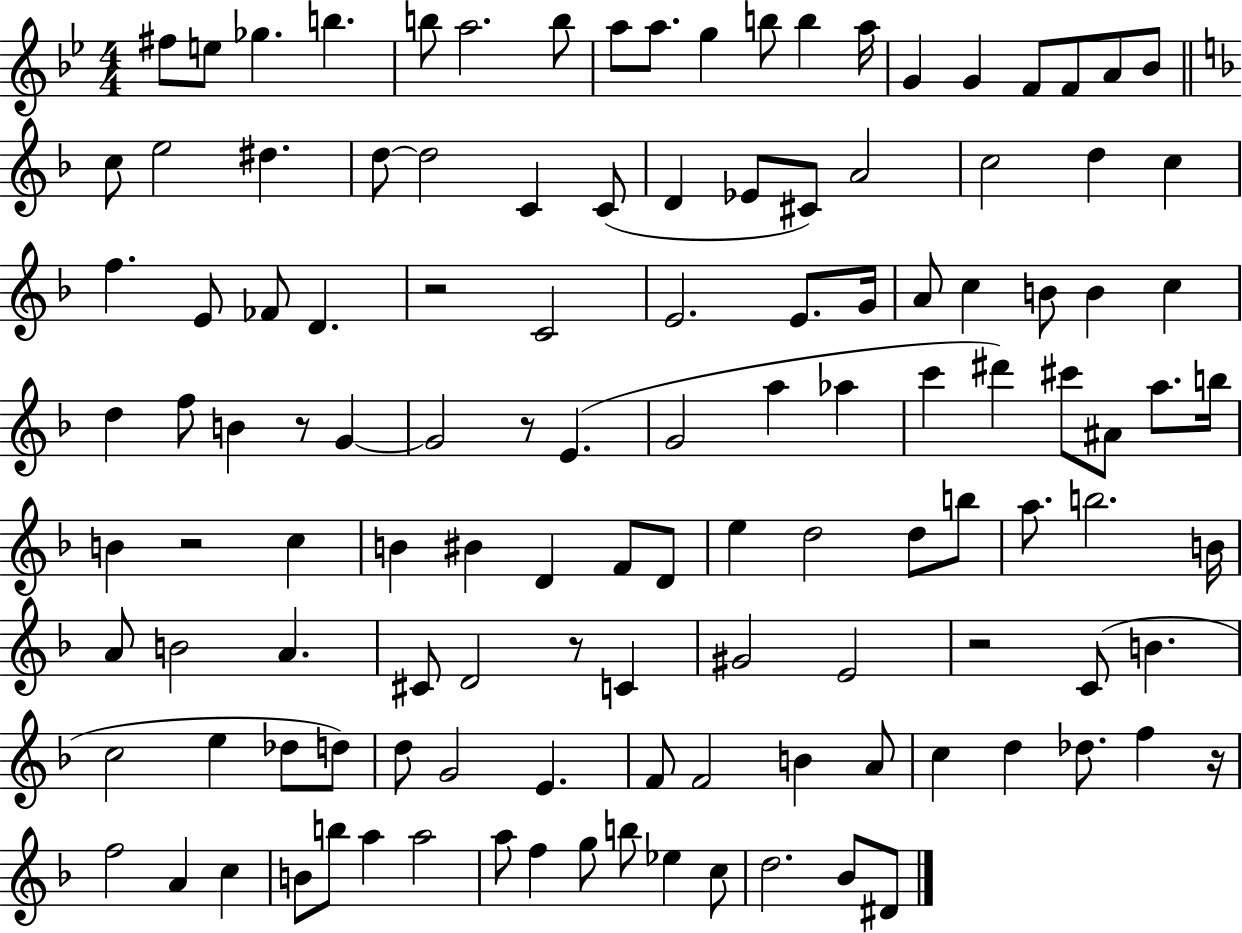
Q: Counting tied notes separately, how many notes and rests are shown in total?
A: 123